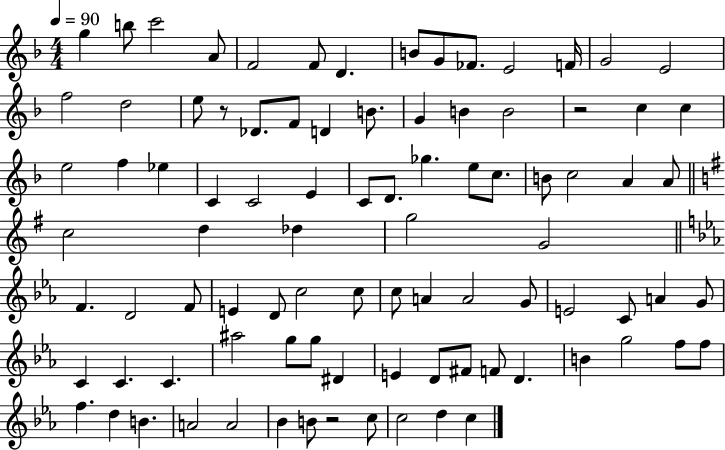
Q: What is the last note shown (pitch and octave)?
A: C5